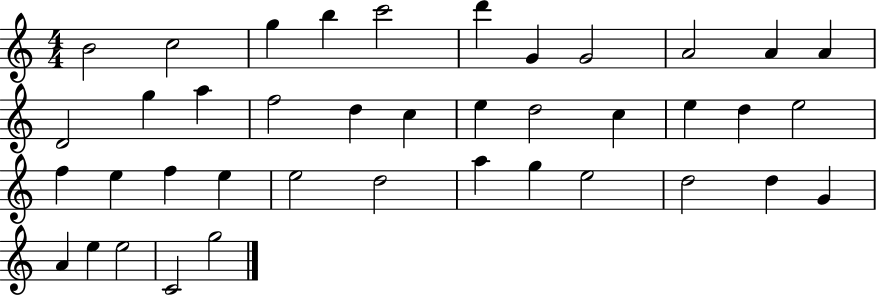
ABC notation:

X:1
T:
M:4/4
L:1/8
K:C
B4 c4 | g2 b2 c'4 | d'2 G2 G4 | A4 A2 A2 |
D4 g2 a2 | f4 d2 c2 | e2 d4 c2 | e2 d2 e4 |
f2 e2 f2 e2 | e4 d4 | a2 g2 e4 | d4 d2 G2 |
A2 e2 e4 | C4 g4 |]